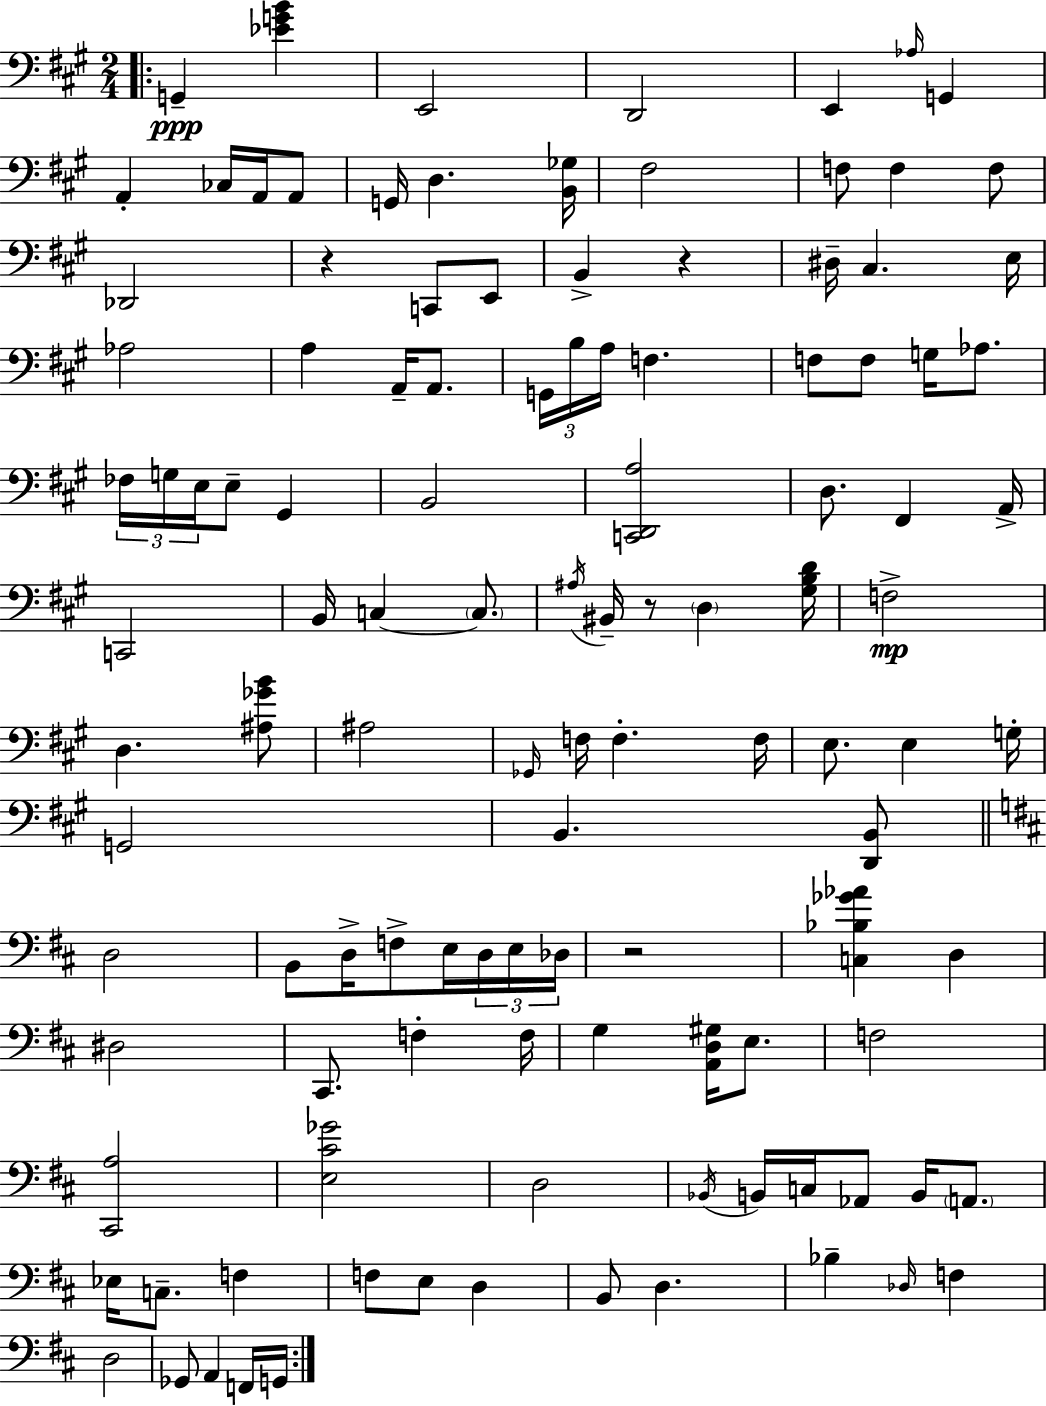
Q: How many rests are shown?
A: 4